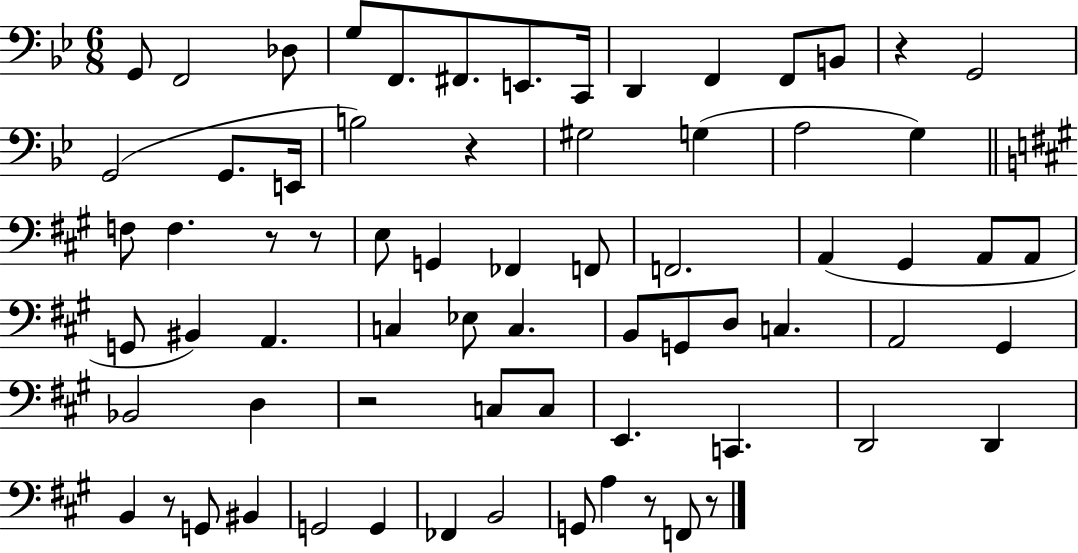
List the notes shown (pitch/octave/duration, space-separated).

G2/e F2/h Db3/e G3/e F2/e. F#2/e. E2/e. C2/s D2/q F2/q F2/e B2/e R/q G2/h G2/h G2/e. E2/s B3/h R/q G#3/h G3/q A3/h G3/q F3/e F3/q. R/e R/e E3/e G2/q Fb2/q F2/e F2/h. A2/q G#2/q A2/e A2/e G2/e B#2/q A2/q. C3/q Eb3/e C3/q. B2/e G2/e D3/e C3/q. A2/h G#2/q Bb2/h D3/q R/h C3/e C3/e E2/q. C2/q. D2/h D2/q B2/q R/e G2/e B#2/q G2/h G2/q Fb2/q B2/h G2/e A3/q R/e F2/e R/e